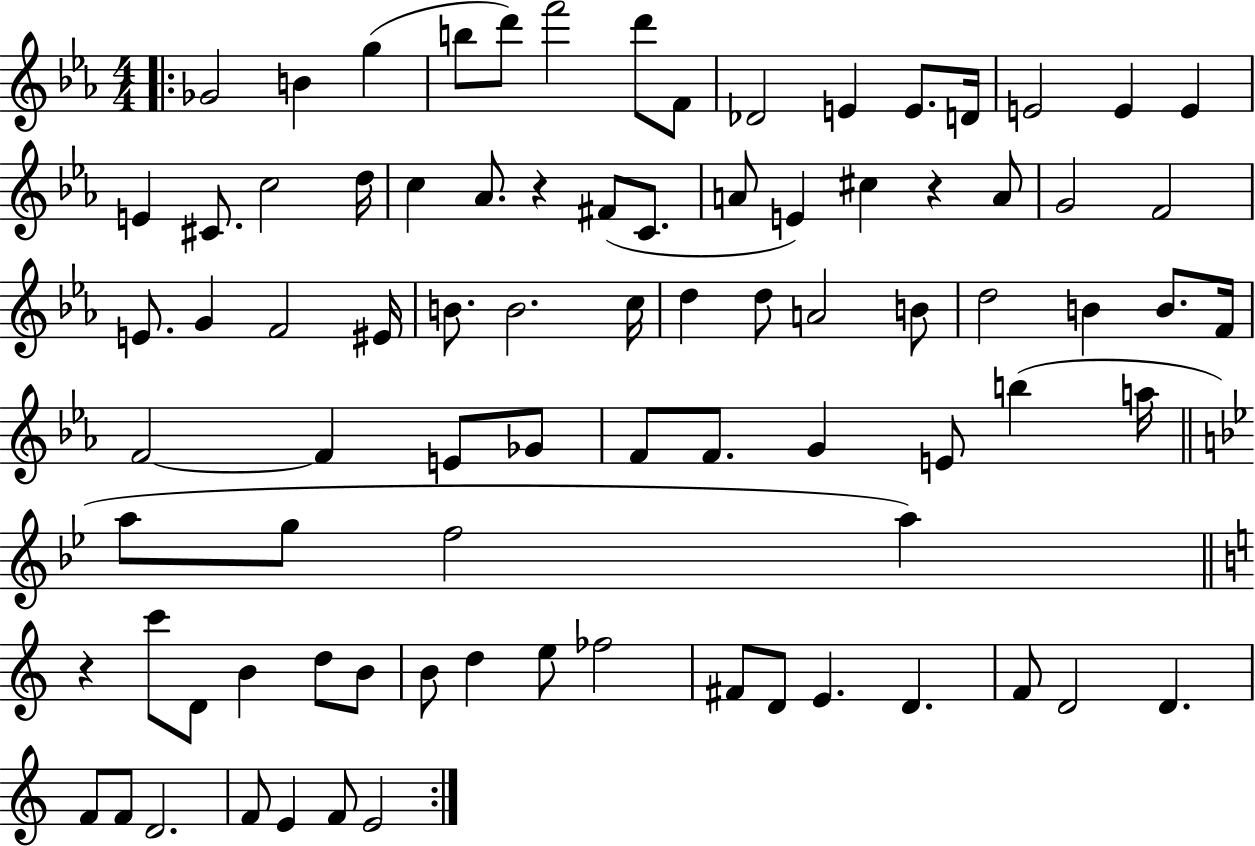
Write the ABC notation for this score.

X:1
T:
M:4/4
L:1/8
K:Eb
|: _G4 =B2 (=g2 | =b d') f'4 d' F | _D4 =E2 =E3/2 =D/2 | =E4 =E2 =E2 |
=E2 ^C3/2 =c4 d/2 | c2 A3/2 z2 (^F C3/2 | =A =E2) ^c2 z2 =A | G4 F4 |
=E3/2 G2 F4 ^E/2 | =B3/2 =B6 c/2 | d2 d =A4 =B | d4 =B2 =B3/2 F/2 |
F4- F2 =E _G | F F3/2 G2 =E (=b2 =a/2 ||
K:Bb
a g f4 a2) ||
K:C
z2 c' D B2 d B | B d2 e _f4 | ^F D E3 D3 | F D4 D3 |
F F D6 | F E2 F E4 :|